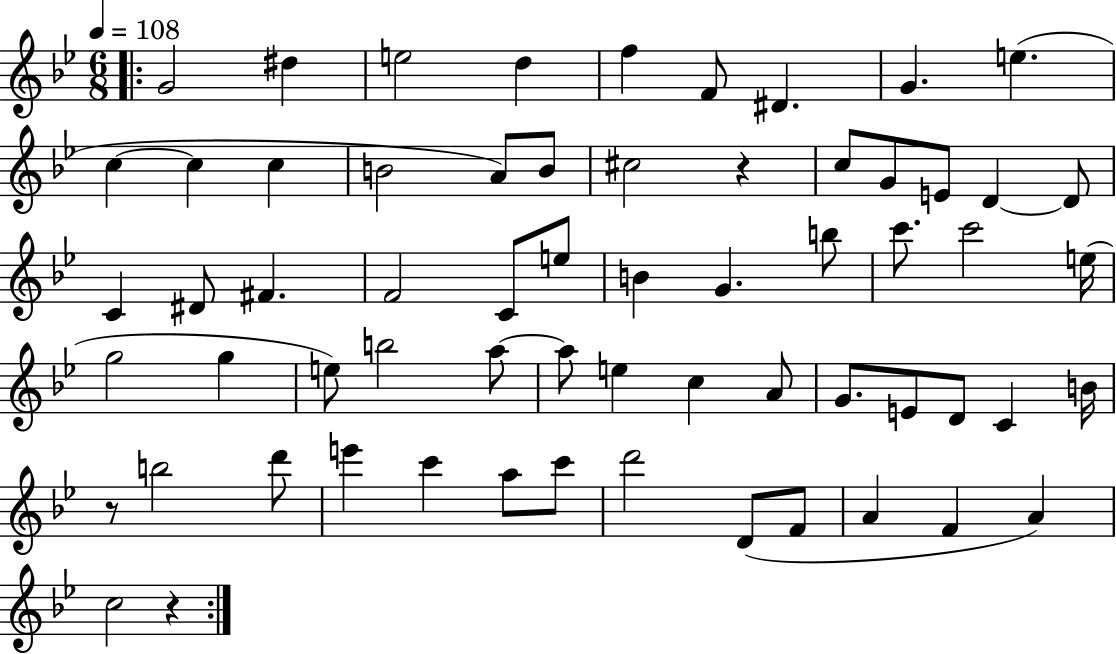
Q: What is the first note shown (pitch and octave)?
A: G4